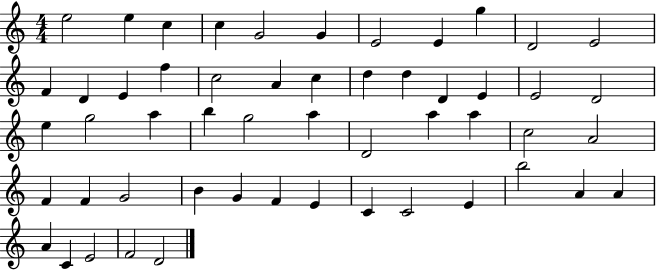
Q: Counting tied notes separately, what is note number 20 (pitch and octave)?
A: D5